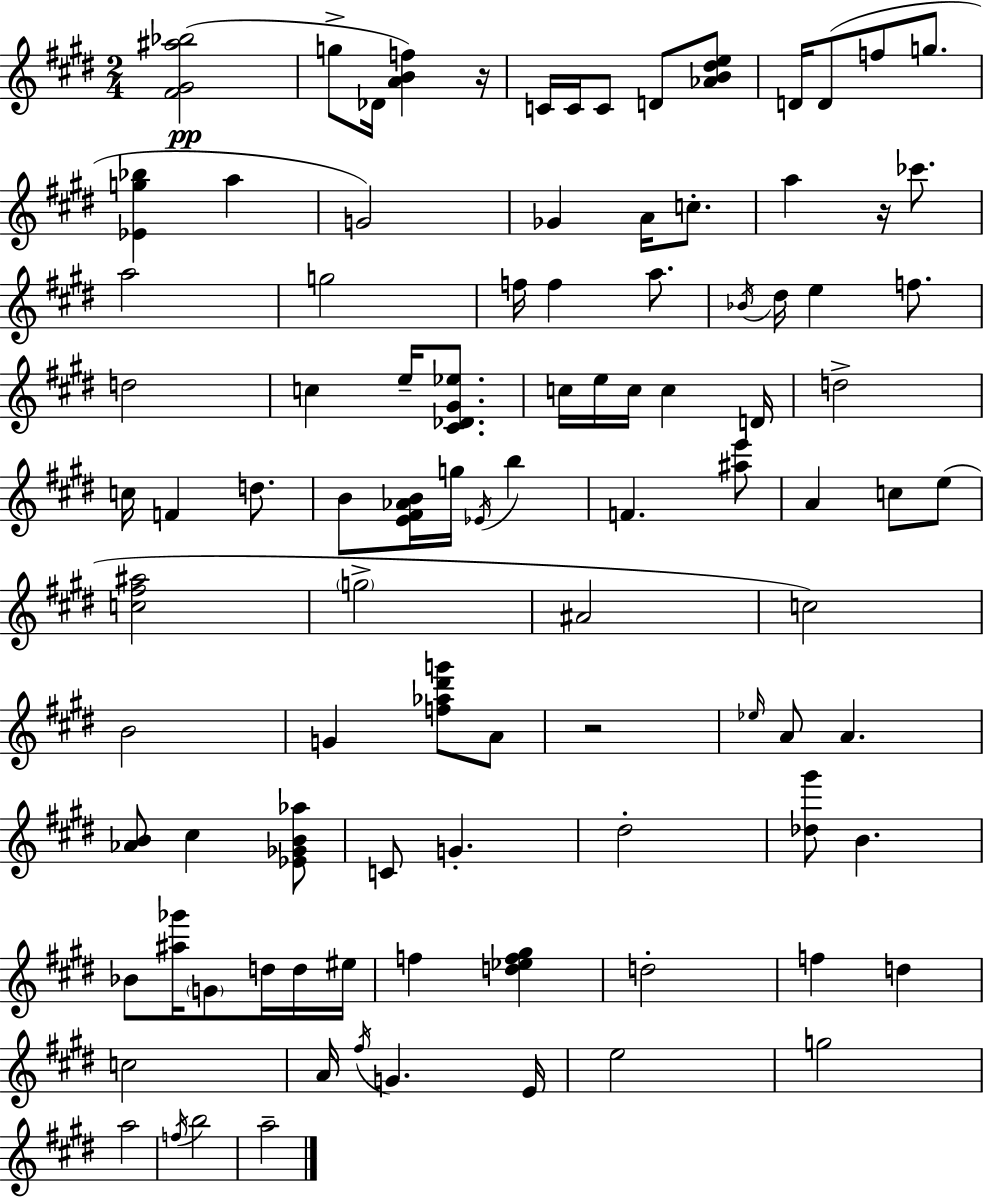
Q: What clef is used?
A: treble